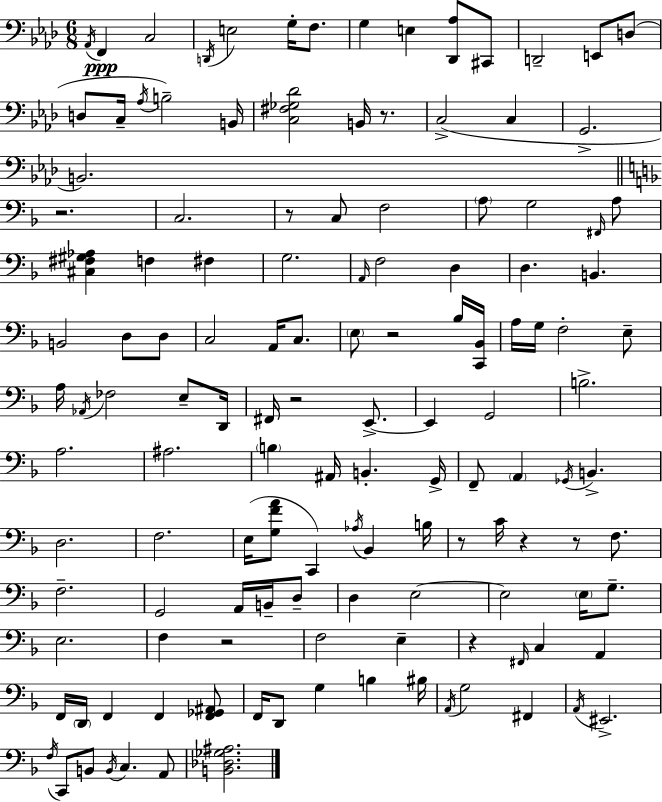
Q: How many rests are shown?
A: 10